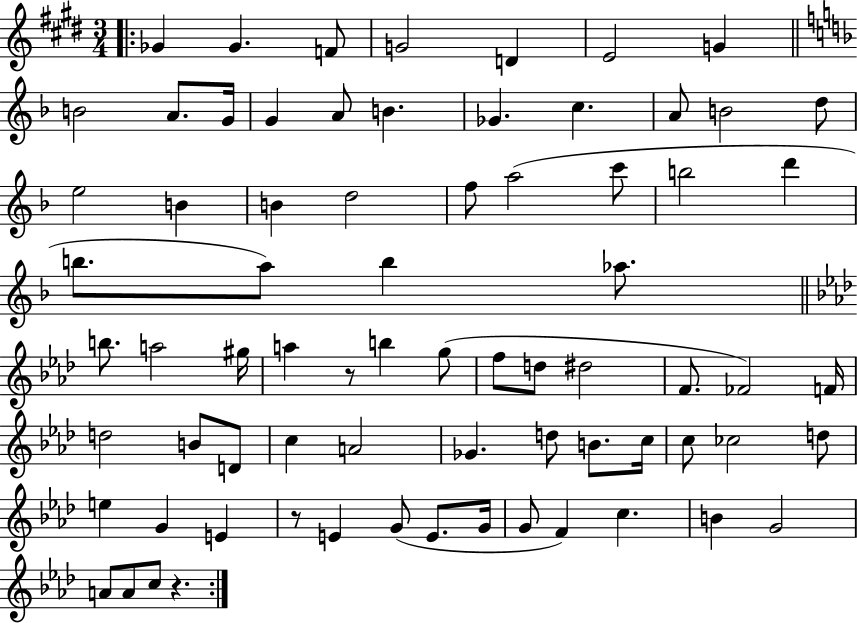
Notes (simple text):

Gb4/q Gb4/q. F4/e G4/h D4/q E4/h G4/q B4/h A4/e. G4/s G4/q A4/e B4/q. Gb4/q. C5/q. A4/e B4/h D5/e E5/h B4/q B4/q D5/h F5/e A5/h C6/e B5/h D6/q B5/e. A5/e B5/q Ab5/e. B5/e. A5/h G#5/s A5/q R/e B5/q G5/e F5/e D5/e D#5/h F4/e. Fb4/h F4/s D5/h B4/e D4/e C5/q A4/h Gb4/q. D5/e B4/e. C5/s C5/e Cb5/h D5/e E5/q G4/q E4/q R/e E4/q G4/e E4/e. G4/s G4/e F4/q C5/q. B4/q G4/h A4/e A4/e C5/e R/q.